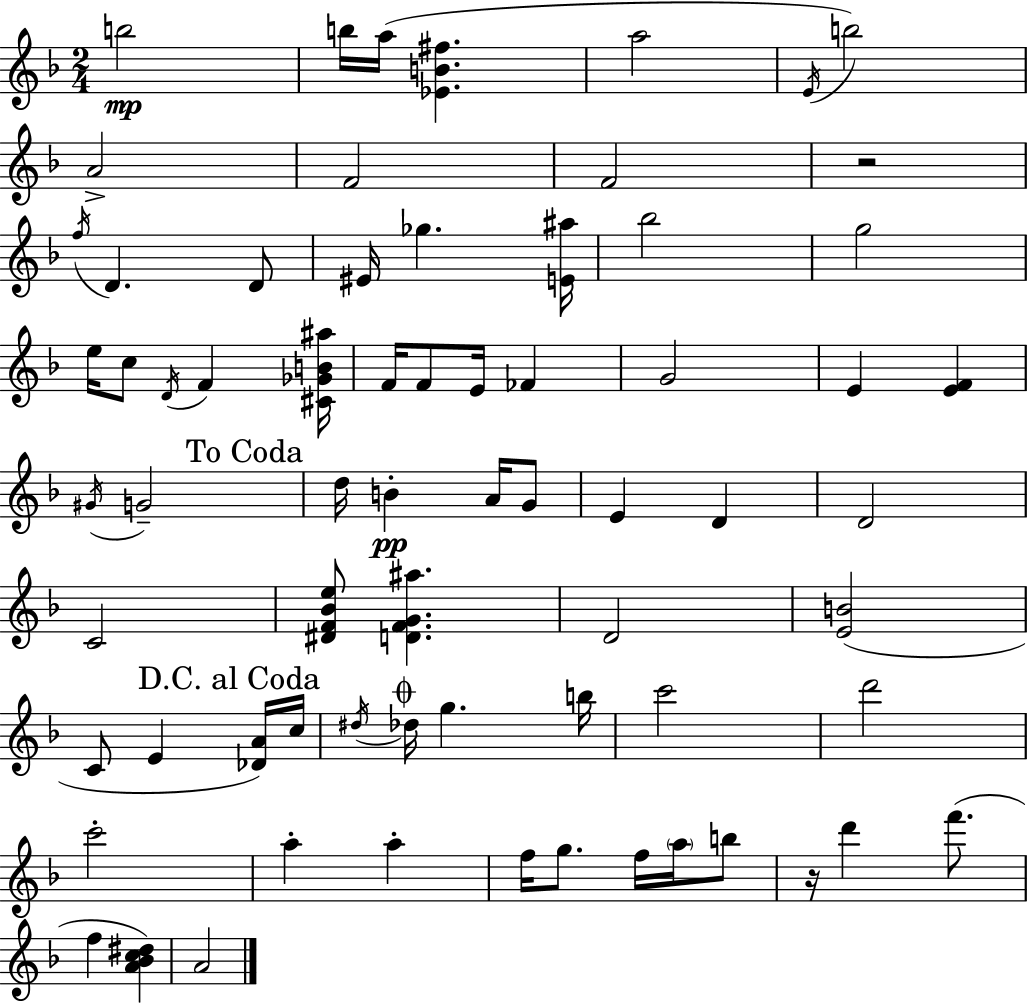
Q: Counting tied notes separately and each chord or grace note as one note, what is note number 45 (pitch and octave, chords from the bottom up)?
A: C4